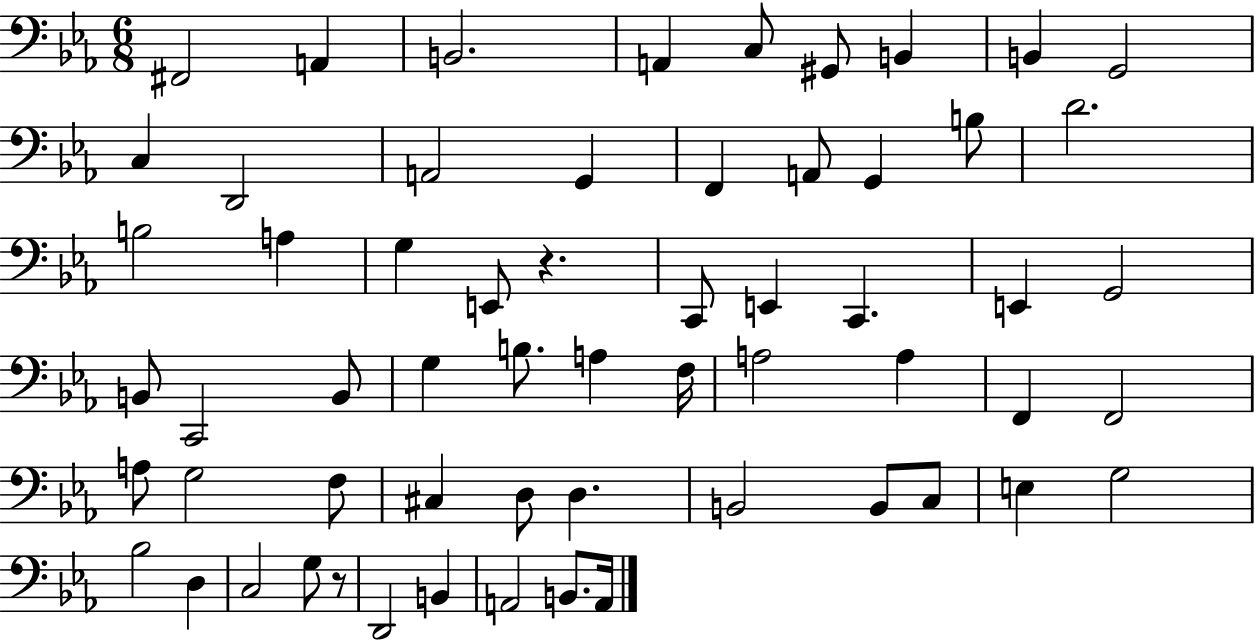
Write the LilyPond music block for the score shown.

{
  \clef bass
  \numericTimeSignature
  \time 6/8
  \key ees \major
  fis,2 a,4 | b,2. | a,4 c8 gis,8 b,4 | b,4 g,2 | \break c4 d,2 | a,2 g,4 | f,4 a,8 g,4 b8 | d'2. | \break b2 a4 | g4 e,8 r4. | c,8 e,4 c,4. | e,4 g,2 | \break b,8 c,2 b,8 | g4 b8. a4 f16 | a2 a4 | f,4 f,2 | \break a8 g2 f8 | cis4 d8 d4. | b,2 b,8 c8 | e4 g2 | \break bes2 d4 | c2 g8 r8 | d,2 b,4 | a,2 b,8. a,16 | \break \bar "|."
}